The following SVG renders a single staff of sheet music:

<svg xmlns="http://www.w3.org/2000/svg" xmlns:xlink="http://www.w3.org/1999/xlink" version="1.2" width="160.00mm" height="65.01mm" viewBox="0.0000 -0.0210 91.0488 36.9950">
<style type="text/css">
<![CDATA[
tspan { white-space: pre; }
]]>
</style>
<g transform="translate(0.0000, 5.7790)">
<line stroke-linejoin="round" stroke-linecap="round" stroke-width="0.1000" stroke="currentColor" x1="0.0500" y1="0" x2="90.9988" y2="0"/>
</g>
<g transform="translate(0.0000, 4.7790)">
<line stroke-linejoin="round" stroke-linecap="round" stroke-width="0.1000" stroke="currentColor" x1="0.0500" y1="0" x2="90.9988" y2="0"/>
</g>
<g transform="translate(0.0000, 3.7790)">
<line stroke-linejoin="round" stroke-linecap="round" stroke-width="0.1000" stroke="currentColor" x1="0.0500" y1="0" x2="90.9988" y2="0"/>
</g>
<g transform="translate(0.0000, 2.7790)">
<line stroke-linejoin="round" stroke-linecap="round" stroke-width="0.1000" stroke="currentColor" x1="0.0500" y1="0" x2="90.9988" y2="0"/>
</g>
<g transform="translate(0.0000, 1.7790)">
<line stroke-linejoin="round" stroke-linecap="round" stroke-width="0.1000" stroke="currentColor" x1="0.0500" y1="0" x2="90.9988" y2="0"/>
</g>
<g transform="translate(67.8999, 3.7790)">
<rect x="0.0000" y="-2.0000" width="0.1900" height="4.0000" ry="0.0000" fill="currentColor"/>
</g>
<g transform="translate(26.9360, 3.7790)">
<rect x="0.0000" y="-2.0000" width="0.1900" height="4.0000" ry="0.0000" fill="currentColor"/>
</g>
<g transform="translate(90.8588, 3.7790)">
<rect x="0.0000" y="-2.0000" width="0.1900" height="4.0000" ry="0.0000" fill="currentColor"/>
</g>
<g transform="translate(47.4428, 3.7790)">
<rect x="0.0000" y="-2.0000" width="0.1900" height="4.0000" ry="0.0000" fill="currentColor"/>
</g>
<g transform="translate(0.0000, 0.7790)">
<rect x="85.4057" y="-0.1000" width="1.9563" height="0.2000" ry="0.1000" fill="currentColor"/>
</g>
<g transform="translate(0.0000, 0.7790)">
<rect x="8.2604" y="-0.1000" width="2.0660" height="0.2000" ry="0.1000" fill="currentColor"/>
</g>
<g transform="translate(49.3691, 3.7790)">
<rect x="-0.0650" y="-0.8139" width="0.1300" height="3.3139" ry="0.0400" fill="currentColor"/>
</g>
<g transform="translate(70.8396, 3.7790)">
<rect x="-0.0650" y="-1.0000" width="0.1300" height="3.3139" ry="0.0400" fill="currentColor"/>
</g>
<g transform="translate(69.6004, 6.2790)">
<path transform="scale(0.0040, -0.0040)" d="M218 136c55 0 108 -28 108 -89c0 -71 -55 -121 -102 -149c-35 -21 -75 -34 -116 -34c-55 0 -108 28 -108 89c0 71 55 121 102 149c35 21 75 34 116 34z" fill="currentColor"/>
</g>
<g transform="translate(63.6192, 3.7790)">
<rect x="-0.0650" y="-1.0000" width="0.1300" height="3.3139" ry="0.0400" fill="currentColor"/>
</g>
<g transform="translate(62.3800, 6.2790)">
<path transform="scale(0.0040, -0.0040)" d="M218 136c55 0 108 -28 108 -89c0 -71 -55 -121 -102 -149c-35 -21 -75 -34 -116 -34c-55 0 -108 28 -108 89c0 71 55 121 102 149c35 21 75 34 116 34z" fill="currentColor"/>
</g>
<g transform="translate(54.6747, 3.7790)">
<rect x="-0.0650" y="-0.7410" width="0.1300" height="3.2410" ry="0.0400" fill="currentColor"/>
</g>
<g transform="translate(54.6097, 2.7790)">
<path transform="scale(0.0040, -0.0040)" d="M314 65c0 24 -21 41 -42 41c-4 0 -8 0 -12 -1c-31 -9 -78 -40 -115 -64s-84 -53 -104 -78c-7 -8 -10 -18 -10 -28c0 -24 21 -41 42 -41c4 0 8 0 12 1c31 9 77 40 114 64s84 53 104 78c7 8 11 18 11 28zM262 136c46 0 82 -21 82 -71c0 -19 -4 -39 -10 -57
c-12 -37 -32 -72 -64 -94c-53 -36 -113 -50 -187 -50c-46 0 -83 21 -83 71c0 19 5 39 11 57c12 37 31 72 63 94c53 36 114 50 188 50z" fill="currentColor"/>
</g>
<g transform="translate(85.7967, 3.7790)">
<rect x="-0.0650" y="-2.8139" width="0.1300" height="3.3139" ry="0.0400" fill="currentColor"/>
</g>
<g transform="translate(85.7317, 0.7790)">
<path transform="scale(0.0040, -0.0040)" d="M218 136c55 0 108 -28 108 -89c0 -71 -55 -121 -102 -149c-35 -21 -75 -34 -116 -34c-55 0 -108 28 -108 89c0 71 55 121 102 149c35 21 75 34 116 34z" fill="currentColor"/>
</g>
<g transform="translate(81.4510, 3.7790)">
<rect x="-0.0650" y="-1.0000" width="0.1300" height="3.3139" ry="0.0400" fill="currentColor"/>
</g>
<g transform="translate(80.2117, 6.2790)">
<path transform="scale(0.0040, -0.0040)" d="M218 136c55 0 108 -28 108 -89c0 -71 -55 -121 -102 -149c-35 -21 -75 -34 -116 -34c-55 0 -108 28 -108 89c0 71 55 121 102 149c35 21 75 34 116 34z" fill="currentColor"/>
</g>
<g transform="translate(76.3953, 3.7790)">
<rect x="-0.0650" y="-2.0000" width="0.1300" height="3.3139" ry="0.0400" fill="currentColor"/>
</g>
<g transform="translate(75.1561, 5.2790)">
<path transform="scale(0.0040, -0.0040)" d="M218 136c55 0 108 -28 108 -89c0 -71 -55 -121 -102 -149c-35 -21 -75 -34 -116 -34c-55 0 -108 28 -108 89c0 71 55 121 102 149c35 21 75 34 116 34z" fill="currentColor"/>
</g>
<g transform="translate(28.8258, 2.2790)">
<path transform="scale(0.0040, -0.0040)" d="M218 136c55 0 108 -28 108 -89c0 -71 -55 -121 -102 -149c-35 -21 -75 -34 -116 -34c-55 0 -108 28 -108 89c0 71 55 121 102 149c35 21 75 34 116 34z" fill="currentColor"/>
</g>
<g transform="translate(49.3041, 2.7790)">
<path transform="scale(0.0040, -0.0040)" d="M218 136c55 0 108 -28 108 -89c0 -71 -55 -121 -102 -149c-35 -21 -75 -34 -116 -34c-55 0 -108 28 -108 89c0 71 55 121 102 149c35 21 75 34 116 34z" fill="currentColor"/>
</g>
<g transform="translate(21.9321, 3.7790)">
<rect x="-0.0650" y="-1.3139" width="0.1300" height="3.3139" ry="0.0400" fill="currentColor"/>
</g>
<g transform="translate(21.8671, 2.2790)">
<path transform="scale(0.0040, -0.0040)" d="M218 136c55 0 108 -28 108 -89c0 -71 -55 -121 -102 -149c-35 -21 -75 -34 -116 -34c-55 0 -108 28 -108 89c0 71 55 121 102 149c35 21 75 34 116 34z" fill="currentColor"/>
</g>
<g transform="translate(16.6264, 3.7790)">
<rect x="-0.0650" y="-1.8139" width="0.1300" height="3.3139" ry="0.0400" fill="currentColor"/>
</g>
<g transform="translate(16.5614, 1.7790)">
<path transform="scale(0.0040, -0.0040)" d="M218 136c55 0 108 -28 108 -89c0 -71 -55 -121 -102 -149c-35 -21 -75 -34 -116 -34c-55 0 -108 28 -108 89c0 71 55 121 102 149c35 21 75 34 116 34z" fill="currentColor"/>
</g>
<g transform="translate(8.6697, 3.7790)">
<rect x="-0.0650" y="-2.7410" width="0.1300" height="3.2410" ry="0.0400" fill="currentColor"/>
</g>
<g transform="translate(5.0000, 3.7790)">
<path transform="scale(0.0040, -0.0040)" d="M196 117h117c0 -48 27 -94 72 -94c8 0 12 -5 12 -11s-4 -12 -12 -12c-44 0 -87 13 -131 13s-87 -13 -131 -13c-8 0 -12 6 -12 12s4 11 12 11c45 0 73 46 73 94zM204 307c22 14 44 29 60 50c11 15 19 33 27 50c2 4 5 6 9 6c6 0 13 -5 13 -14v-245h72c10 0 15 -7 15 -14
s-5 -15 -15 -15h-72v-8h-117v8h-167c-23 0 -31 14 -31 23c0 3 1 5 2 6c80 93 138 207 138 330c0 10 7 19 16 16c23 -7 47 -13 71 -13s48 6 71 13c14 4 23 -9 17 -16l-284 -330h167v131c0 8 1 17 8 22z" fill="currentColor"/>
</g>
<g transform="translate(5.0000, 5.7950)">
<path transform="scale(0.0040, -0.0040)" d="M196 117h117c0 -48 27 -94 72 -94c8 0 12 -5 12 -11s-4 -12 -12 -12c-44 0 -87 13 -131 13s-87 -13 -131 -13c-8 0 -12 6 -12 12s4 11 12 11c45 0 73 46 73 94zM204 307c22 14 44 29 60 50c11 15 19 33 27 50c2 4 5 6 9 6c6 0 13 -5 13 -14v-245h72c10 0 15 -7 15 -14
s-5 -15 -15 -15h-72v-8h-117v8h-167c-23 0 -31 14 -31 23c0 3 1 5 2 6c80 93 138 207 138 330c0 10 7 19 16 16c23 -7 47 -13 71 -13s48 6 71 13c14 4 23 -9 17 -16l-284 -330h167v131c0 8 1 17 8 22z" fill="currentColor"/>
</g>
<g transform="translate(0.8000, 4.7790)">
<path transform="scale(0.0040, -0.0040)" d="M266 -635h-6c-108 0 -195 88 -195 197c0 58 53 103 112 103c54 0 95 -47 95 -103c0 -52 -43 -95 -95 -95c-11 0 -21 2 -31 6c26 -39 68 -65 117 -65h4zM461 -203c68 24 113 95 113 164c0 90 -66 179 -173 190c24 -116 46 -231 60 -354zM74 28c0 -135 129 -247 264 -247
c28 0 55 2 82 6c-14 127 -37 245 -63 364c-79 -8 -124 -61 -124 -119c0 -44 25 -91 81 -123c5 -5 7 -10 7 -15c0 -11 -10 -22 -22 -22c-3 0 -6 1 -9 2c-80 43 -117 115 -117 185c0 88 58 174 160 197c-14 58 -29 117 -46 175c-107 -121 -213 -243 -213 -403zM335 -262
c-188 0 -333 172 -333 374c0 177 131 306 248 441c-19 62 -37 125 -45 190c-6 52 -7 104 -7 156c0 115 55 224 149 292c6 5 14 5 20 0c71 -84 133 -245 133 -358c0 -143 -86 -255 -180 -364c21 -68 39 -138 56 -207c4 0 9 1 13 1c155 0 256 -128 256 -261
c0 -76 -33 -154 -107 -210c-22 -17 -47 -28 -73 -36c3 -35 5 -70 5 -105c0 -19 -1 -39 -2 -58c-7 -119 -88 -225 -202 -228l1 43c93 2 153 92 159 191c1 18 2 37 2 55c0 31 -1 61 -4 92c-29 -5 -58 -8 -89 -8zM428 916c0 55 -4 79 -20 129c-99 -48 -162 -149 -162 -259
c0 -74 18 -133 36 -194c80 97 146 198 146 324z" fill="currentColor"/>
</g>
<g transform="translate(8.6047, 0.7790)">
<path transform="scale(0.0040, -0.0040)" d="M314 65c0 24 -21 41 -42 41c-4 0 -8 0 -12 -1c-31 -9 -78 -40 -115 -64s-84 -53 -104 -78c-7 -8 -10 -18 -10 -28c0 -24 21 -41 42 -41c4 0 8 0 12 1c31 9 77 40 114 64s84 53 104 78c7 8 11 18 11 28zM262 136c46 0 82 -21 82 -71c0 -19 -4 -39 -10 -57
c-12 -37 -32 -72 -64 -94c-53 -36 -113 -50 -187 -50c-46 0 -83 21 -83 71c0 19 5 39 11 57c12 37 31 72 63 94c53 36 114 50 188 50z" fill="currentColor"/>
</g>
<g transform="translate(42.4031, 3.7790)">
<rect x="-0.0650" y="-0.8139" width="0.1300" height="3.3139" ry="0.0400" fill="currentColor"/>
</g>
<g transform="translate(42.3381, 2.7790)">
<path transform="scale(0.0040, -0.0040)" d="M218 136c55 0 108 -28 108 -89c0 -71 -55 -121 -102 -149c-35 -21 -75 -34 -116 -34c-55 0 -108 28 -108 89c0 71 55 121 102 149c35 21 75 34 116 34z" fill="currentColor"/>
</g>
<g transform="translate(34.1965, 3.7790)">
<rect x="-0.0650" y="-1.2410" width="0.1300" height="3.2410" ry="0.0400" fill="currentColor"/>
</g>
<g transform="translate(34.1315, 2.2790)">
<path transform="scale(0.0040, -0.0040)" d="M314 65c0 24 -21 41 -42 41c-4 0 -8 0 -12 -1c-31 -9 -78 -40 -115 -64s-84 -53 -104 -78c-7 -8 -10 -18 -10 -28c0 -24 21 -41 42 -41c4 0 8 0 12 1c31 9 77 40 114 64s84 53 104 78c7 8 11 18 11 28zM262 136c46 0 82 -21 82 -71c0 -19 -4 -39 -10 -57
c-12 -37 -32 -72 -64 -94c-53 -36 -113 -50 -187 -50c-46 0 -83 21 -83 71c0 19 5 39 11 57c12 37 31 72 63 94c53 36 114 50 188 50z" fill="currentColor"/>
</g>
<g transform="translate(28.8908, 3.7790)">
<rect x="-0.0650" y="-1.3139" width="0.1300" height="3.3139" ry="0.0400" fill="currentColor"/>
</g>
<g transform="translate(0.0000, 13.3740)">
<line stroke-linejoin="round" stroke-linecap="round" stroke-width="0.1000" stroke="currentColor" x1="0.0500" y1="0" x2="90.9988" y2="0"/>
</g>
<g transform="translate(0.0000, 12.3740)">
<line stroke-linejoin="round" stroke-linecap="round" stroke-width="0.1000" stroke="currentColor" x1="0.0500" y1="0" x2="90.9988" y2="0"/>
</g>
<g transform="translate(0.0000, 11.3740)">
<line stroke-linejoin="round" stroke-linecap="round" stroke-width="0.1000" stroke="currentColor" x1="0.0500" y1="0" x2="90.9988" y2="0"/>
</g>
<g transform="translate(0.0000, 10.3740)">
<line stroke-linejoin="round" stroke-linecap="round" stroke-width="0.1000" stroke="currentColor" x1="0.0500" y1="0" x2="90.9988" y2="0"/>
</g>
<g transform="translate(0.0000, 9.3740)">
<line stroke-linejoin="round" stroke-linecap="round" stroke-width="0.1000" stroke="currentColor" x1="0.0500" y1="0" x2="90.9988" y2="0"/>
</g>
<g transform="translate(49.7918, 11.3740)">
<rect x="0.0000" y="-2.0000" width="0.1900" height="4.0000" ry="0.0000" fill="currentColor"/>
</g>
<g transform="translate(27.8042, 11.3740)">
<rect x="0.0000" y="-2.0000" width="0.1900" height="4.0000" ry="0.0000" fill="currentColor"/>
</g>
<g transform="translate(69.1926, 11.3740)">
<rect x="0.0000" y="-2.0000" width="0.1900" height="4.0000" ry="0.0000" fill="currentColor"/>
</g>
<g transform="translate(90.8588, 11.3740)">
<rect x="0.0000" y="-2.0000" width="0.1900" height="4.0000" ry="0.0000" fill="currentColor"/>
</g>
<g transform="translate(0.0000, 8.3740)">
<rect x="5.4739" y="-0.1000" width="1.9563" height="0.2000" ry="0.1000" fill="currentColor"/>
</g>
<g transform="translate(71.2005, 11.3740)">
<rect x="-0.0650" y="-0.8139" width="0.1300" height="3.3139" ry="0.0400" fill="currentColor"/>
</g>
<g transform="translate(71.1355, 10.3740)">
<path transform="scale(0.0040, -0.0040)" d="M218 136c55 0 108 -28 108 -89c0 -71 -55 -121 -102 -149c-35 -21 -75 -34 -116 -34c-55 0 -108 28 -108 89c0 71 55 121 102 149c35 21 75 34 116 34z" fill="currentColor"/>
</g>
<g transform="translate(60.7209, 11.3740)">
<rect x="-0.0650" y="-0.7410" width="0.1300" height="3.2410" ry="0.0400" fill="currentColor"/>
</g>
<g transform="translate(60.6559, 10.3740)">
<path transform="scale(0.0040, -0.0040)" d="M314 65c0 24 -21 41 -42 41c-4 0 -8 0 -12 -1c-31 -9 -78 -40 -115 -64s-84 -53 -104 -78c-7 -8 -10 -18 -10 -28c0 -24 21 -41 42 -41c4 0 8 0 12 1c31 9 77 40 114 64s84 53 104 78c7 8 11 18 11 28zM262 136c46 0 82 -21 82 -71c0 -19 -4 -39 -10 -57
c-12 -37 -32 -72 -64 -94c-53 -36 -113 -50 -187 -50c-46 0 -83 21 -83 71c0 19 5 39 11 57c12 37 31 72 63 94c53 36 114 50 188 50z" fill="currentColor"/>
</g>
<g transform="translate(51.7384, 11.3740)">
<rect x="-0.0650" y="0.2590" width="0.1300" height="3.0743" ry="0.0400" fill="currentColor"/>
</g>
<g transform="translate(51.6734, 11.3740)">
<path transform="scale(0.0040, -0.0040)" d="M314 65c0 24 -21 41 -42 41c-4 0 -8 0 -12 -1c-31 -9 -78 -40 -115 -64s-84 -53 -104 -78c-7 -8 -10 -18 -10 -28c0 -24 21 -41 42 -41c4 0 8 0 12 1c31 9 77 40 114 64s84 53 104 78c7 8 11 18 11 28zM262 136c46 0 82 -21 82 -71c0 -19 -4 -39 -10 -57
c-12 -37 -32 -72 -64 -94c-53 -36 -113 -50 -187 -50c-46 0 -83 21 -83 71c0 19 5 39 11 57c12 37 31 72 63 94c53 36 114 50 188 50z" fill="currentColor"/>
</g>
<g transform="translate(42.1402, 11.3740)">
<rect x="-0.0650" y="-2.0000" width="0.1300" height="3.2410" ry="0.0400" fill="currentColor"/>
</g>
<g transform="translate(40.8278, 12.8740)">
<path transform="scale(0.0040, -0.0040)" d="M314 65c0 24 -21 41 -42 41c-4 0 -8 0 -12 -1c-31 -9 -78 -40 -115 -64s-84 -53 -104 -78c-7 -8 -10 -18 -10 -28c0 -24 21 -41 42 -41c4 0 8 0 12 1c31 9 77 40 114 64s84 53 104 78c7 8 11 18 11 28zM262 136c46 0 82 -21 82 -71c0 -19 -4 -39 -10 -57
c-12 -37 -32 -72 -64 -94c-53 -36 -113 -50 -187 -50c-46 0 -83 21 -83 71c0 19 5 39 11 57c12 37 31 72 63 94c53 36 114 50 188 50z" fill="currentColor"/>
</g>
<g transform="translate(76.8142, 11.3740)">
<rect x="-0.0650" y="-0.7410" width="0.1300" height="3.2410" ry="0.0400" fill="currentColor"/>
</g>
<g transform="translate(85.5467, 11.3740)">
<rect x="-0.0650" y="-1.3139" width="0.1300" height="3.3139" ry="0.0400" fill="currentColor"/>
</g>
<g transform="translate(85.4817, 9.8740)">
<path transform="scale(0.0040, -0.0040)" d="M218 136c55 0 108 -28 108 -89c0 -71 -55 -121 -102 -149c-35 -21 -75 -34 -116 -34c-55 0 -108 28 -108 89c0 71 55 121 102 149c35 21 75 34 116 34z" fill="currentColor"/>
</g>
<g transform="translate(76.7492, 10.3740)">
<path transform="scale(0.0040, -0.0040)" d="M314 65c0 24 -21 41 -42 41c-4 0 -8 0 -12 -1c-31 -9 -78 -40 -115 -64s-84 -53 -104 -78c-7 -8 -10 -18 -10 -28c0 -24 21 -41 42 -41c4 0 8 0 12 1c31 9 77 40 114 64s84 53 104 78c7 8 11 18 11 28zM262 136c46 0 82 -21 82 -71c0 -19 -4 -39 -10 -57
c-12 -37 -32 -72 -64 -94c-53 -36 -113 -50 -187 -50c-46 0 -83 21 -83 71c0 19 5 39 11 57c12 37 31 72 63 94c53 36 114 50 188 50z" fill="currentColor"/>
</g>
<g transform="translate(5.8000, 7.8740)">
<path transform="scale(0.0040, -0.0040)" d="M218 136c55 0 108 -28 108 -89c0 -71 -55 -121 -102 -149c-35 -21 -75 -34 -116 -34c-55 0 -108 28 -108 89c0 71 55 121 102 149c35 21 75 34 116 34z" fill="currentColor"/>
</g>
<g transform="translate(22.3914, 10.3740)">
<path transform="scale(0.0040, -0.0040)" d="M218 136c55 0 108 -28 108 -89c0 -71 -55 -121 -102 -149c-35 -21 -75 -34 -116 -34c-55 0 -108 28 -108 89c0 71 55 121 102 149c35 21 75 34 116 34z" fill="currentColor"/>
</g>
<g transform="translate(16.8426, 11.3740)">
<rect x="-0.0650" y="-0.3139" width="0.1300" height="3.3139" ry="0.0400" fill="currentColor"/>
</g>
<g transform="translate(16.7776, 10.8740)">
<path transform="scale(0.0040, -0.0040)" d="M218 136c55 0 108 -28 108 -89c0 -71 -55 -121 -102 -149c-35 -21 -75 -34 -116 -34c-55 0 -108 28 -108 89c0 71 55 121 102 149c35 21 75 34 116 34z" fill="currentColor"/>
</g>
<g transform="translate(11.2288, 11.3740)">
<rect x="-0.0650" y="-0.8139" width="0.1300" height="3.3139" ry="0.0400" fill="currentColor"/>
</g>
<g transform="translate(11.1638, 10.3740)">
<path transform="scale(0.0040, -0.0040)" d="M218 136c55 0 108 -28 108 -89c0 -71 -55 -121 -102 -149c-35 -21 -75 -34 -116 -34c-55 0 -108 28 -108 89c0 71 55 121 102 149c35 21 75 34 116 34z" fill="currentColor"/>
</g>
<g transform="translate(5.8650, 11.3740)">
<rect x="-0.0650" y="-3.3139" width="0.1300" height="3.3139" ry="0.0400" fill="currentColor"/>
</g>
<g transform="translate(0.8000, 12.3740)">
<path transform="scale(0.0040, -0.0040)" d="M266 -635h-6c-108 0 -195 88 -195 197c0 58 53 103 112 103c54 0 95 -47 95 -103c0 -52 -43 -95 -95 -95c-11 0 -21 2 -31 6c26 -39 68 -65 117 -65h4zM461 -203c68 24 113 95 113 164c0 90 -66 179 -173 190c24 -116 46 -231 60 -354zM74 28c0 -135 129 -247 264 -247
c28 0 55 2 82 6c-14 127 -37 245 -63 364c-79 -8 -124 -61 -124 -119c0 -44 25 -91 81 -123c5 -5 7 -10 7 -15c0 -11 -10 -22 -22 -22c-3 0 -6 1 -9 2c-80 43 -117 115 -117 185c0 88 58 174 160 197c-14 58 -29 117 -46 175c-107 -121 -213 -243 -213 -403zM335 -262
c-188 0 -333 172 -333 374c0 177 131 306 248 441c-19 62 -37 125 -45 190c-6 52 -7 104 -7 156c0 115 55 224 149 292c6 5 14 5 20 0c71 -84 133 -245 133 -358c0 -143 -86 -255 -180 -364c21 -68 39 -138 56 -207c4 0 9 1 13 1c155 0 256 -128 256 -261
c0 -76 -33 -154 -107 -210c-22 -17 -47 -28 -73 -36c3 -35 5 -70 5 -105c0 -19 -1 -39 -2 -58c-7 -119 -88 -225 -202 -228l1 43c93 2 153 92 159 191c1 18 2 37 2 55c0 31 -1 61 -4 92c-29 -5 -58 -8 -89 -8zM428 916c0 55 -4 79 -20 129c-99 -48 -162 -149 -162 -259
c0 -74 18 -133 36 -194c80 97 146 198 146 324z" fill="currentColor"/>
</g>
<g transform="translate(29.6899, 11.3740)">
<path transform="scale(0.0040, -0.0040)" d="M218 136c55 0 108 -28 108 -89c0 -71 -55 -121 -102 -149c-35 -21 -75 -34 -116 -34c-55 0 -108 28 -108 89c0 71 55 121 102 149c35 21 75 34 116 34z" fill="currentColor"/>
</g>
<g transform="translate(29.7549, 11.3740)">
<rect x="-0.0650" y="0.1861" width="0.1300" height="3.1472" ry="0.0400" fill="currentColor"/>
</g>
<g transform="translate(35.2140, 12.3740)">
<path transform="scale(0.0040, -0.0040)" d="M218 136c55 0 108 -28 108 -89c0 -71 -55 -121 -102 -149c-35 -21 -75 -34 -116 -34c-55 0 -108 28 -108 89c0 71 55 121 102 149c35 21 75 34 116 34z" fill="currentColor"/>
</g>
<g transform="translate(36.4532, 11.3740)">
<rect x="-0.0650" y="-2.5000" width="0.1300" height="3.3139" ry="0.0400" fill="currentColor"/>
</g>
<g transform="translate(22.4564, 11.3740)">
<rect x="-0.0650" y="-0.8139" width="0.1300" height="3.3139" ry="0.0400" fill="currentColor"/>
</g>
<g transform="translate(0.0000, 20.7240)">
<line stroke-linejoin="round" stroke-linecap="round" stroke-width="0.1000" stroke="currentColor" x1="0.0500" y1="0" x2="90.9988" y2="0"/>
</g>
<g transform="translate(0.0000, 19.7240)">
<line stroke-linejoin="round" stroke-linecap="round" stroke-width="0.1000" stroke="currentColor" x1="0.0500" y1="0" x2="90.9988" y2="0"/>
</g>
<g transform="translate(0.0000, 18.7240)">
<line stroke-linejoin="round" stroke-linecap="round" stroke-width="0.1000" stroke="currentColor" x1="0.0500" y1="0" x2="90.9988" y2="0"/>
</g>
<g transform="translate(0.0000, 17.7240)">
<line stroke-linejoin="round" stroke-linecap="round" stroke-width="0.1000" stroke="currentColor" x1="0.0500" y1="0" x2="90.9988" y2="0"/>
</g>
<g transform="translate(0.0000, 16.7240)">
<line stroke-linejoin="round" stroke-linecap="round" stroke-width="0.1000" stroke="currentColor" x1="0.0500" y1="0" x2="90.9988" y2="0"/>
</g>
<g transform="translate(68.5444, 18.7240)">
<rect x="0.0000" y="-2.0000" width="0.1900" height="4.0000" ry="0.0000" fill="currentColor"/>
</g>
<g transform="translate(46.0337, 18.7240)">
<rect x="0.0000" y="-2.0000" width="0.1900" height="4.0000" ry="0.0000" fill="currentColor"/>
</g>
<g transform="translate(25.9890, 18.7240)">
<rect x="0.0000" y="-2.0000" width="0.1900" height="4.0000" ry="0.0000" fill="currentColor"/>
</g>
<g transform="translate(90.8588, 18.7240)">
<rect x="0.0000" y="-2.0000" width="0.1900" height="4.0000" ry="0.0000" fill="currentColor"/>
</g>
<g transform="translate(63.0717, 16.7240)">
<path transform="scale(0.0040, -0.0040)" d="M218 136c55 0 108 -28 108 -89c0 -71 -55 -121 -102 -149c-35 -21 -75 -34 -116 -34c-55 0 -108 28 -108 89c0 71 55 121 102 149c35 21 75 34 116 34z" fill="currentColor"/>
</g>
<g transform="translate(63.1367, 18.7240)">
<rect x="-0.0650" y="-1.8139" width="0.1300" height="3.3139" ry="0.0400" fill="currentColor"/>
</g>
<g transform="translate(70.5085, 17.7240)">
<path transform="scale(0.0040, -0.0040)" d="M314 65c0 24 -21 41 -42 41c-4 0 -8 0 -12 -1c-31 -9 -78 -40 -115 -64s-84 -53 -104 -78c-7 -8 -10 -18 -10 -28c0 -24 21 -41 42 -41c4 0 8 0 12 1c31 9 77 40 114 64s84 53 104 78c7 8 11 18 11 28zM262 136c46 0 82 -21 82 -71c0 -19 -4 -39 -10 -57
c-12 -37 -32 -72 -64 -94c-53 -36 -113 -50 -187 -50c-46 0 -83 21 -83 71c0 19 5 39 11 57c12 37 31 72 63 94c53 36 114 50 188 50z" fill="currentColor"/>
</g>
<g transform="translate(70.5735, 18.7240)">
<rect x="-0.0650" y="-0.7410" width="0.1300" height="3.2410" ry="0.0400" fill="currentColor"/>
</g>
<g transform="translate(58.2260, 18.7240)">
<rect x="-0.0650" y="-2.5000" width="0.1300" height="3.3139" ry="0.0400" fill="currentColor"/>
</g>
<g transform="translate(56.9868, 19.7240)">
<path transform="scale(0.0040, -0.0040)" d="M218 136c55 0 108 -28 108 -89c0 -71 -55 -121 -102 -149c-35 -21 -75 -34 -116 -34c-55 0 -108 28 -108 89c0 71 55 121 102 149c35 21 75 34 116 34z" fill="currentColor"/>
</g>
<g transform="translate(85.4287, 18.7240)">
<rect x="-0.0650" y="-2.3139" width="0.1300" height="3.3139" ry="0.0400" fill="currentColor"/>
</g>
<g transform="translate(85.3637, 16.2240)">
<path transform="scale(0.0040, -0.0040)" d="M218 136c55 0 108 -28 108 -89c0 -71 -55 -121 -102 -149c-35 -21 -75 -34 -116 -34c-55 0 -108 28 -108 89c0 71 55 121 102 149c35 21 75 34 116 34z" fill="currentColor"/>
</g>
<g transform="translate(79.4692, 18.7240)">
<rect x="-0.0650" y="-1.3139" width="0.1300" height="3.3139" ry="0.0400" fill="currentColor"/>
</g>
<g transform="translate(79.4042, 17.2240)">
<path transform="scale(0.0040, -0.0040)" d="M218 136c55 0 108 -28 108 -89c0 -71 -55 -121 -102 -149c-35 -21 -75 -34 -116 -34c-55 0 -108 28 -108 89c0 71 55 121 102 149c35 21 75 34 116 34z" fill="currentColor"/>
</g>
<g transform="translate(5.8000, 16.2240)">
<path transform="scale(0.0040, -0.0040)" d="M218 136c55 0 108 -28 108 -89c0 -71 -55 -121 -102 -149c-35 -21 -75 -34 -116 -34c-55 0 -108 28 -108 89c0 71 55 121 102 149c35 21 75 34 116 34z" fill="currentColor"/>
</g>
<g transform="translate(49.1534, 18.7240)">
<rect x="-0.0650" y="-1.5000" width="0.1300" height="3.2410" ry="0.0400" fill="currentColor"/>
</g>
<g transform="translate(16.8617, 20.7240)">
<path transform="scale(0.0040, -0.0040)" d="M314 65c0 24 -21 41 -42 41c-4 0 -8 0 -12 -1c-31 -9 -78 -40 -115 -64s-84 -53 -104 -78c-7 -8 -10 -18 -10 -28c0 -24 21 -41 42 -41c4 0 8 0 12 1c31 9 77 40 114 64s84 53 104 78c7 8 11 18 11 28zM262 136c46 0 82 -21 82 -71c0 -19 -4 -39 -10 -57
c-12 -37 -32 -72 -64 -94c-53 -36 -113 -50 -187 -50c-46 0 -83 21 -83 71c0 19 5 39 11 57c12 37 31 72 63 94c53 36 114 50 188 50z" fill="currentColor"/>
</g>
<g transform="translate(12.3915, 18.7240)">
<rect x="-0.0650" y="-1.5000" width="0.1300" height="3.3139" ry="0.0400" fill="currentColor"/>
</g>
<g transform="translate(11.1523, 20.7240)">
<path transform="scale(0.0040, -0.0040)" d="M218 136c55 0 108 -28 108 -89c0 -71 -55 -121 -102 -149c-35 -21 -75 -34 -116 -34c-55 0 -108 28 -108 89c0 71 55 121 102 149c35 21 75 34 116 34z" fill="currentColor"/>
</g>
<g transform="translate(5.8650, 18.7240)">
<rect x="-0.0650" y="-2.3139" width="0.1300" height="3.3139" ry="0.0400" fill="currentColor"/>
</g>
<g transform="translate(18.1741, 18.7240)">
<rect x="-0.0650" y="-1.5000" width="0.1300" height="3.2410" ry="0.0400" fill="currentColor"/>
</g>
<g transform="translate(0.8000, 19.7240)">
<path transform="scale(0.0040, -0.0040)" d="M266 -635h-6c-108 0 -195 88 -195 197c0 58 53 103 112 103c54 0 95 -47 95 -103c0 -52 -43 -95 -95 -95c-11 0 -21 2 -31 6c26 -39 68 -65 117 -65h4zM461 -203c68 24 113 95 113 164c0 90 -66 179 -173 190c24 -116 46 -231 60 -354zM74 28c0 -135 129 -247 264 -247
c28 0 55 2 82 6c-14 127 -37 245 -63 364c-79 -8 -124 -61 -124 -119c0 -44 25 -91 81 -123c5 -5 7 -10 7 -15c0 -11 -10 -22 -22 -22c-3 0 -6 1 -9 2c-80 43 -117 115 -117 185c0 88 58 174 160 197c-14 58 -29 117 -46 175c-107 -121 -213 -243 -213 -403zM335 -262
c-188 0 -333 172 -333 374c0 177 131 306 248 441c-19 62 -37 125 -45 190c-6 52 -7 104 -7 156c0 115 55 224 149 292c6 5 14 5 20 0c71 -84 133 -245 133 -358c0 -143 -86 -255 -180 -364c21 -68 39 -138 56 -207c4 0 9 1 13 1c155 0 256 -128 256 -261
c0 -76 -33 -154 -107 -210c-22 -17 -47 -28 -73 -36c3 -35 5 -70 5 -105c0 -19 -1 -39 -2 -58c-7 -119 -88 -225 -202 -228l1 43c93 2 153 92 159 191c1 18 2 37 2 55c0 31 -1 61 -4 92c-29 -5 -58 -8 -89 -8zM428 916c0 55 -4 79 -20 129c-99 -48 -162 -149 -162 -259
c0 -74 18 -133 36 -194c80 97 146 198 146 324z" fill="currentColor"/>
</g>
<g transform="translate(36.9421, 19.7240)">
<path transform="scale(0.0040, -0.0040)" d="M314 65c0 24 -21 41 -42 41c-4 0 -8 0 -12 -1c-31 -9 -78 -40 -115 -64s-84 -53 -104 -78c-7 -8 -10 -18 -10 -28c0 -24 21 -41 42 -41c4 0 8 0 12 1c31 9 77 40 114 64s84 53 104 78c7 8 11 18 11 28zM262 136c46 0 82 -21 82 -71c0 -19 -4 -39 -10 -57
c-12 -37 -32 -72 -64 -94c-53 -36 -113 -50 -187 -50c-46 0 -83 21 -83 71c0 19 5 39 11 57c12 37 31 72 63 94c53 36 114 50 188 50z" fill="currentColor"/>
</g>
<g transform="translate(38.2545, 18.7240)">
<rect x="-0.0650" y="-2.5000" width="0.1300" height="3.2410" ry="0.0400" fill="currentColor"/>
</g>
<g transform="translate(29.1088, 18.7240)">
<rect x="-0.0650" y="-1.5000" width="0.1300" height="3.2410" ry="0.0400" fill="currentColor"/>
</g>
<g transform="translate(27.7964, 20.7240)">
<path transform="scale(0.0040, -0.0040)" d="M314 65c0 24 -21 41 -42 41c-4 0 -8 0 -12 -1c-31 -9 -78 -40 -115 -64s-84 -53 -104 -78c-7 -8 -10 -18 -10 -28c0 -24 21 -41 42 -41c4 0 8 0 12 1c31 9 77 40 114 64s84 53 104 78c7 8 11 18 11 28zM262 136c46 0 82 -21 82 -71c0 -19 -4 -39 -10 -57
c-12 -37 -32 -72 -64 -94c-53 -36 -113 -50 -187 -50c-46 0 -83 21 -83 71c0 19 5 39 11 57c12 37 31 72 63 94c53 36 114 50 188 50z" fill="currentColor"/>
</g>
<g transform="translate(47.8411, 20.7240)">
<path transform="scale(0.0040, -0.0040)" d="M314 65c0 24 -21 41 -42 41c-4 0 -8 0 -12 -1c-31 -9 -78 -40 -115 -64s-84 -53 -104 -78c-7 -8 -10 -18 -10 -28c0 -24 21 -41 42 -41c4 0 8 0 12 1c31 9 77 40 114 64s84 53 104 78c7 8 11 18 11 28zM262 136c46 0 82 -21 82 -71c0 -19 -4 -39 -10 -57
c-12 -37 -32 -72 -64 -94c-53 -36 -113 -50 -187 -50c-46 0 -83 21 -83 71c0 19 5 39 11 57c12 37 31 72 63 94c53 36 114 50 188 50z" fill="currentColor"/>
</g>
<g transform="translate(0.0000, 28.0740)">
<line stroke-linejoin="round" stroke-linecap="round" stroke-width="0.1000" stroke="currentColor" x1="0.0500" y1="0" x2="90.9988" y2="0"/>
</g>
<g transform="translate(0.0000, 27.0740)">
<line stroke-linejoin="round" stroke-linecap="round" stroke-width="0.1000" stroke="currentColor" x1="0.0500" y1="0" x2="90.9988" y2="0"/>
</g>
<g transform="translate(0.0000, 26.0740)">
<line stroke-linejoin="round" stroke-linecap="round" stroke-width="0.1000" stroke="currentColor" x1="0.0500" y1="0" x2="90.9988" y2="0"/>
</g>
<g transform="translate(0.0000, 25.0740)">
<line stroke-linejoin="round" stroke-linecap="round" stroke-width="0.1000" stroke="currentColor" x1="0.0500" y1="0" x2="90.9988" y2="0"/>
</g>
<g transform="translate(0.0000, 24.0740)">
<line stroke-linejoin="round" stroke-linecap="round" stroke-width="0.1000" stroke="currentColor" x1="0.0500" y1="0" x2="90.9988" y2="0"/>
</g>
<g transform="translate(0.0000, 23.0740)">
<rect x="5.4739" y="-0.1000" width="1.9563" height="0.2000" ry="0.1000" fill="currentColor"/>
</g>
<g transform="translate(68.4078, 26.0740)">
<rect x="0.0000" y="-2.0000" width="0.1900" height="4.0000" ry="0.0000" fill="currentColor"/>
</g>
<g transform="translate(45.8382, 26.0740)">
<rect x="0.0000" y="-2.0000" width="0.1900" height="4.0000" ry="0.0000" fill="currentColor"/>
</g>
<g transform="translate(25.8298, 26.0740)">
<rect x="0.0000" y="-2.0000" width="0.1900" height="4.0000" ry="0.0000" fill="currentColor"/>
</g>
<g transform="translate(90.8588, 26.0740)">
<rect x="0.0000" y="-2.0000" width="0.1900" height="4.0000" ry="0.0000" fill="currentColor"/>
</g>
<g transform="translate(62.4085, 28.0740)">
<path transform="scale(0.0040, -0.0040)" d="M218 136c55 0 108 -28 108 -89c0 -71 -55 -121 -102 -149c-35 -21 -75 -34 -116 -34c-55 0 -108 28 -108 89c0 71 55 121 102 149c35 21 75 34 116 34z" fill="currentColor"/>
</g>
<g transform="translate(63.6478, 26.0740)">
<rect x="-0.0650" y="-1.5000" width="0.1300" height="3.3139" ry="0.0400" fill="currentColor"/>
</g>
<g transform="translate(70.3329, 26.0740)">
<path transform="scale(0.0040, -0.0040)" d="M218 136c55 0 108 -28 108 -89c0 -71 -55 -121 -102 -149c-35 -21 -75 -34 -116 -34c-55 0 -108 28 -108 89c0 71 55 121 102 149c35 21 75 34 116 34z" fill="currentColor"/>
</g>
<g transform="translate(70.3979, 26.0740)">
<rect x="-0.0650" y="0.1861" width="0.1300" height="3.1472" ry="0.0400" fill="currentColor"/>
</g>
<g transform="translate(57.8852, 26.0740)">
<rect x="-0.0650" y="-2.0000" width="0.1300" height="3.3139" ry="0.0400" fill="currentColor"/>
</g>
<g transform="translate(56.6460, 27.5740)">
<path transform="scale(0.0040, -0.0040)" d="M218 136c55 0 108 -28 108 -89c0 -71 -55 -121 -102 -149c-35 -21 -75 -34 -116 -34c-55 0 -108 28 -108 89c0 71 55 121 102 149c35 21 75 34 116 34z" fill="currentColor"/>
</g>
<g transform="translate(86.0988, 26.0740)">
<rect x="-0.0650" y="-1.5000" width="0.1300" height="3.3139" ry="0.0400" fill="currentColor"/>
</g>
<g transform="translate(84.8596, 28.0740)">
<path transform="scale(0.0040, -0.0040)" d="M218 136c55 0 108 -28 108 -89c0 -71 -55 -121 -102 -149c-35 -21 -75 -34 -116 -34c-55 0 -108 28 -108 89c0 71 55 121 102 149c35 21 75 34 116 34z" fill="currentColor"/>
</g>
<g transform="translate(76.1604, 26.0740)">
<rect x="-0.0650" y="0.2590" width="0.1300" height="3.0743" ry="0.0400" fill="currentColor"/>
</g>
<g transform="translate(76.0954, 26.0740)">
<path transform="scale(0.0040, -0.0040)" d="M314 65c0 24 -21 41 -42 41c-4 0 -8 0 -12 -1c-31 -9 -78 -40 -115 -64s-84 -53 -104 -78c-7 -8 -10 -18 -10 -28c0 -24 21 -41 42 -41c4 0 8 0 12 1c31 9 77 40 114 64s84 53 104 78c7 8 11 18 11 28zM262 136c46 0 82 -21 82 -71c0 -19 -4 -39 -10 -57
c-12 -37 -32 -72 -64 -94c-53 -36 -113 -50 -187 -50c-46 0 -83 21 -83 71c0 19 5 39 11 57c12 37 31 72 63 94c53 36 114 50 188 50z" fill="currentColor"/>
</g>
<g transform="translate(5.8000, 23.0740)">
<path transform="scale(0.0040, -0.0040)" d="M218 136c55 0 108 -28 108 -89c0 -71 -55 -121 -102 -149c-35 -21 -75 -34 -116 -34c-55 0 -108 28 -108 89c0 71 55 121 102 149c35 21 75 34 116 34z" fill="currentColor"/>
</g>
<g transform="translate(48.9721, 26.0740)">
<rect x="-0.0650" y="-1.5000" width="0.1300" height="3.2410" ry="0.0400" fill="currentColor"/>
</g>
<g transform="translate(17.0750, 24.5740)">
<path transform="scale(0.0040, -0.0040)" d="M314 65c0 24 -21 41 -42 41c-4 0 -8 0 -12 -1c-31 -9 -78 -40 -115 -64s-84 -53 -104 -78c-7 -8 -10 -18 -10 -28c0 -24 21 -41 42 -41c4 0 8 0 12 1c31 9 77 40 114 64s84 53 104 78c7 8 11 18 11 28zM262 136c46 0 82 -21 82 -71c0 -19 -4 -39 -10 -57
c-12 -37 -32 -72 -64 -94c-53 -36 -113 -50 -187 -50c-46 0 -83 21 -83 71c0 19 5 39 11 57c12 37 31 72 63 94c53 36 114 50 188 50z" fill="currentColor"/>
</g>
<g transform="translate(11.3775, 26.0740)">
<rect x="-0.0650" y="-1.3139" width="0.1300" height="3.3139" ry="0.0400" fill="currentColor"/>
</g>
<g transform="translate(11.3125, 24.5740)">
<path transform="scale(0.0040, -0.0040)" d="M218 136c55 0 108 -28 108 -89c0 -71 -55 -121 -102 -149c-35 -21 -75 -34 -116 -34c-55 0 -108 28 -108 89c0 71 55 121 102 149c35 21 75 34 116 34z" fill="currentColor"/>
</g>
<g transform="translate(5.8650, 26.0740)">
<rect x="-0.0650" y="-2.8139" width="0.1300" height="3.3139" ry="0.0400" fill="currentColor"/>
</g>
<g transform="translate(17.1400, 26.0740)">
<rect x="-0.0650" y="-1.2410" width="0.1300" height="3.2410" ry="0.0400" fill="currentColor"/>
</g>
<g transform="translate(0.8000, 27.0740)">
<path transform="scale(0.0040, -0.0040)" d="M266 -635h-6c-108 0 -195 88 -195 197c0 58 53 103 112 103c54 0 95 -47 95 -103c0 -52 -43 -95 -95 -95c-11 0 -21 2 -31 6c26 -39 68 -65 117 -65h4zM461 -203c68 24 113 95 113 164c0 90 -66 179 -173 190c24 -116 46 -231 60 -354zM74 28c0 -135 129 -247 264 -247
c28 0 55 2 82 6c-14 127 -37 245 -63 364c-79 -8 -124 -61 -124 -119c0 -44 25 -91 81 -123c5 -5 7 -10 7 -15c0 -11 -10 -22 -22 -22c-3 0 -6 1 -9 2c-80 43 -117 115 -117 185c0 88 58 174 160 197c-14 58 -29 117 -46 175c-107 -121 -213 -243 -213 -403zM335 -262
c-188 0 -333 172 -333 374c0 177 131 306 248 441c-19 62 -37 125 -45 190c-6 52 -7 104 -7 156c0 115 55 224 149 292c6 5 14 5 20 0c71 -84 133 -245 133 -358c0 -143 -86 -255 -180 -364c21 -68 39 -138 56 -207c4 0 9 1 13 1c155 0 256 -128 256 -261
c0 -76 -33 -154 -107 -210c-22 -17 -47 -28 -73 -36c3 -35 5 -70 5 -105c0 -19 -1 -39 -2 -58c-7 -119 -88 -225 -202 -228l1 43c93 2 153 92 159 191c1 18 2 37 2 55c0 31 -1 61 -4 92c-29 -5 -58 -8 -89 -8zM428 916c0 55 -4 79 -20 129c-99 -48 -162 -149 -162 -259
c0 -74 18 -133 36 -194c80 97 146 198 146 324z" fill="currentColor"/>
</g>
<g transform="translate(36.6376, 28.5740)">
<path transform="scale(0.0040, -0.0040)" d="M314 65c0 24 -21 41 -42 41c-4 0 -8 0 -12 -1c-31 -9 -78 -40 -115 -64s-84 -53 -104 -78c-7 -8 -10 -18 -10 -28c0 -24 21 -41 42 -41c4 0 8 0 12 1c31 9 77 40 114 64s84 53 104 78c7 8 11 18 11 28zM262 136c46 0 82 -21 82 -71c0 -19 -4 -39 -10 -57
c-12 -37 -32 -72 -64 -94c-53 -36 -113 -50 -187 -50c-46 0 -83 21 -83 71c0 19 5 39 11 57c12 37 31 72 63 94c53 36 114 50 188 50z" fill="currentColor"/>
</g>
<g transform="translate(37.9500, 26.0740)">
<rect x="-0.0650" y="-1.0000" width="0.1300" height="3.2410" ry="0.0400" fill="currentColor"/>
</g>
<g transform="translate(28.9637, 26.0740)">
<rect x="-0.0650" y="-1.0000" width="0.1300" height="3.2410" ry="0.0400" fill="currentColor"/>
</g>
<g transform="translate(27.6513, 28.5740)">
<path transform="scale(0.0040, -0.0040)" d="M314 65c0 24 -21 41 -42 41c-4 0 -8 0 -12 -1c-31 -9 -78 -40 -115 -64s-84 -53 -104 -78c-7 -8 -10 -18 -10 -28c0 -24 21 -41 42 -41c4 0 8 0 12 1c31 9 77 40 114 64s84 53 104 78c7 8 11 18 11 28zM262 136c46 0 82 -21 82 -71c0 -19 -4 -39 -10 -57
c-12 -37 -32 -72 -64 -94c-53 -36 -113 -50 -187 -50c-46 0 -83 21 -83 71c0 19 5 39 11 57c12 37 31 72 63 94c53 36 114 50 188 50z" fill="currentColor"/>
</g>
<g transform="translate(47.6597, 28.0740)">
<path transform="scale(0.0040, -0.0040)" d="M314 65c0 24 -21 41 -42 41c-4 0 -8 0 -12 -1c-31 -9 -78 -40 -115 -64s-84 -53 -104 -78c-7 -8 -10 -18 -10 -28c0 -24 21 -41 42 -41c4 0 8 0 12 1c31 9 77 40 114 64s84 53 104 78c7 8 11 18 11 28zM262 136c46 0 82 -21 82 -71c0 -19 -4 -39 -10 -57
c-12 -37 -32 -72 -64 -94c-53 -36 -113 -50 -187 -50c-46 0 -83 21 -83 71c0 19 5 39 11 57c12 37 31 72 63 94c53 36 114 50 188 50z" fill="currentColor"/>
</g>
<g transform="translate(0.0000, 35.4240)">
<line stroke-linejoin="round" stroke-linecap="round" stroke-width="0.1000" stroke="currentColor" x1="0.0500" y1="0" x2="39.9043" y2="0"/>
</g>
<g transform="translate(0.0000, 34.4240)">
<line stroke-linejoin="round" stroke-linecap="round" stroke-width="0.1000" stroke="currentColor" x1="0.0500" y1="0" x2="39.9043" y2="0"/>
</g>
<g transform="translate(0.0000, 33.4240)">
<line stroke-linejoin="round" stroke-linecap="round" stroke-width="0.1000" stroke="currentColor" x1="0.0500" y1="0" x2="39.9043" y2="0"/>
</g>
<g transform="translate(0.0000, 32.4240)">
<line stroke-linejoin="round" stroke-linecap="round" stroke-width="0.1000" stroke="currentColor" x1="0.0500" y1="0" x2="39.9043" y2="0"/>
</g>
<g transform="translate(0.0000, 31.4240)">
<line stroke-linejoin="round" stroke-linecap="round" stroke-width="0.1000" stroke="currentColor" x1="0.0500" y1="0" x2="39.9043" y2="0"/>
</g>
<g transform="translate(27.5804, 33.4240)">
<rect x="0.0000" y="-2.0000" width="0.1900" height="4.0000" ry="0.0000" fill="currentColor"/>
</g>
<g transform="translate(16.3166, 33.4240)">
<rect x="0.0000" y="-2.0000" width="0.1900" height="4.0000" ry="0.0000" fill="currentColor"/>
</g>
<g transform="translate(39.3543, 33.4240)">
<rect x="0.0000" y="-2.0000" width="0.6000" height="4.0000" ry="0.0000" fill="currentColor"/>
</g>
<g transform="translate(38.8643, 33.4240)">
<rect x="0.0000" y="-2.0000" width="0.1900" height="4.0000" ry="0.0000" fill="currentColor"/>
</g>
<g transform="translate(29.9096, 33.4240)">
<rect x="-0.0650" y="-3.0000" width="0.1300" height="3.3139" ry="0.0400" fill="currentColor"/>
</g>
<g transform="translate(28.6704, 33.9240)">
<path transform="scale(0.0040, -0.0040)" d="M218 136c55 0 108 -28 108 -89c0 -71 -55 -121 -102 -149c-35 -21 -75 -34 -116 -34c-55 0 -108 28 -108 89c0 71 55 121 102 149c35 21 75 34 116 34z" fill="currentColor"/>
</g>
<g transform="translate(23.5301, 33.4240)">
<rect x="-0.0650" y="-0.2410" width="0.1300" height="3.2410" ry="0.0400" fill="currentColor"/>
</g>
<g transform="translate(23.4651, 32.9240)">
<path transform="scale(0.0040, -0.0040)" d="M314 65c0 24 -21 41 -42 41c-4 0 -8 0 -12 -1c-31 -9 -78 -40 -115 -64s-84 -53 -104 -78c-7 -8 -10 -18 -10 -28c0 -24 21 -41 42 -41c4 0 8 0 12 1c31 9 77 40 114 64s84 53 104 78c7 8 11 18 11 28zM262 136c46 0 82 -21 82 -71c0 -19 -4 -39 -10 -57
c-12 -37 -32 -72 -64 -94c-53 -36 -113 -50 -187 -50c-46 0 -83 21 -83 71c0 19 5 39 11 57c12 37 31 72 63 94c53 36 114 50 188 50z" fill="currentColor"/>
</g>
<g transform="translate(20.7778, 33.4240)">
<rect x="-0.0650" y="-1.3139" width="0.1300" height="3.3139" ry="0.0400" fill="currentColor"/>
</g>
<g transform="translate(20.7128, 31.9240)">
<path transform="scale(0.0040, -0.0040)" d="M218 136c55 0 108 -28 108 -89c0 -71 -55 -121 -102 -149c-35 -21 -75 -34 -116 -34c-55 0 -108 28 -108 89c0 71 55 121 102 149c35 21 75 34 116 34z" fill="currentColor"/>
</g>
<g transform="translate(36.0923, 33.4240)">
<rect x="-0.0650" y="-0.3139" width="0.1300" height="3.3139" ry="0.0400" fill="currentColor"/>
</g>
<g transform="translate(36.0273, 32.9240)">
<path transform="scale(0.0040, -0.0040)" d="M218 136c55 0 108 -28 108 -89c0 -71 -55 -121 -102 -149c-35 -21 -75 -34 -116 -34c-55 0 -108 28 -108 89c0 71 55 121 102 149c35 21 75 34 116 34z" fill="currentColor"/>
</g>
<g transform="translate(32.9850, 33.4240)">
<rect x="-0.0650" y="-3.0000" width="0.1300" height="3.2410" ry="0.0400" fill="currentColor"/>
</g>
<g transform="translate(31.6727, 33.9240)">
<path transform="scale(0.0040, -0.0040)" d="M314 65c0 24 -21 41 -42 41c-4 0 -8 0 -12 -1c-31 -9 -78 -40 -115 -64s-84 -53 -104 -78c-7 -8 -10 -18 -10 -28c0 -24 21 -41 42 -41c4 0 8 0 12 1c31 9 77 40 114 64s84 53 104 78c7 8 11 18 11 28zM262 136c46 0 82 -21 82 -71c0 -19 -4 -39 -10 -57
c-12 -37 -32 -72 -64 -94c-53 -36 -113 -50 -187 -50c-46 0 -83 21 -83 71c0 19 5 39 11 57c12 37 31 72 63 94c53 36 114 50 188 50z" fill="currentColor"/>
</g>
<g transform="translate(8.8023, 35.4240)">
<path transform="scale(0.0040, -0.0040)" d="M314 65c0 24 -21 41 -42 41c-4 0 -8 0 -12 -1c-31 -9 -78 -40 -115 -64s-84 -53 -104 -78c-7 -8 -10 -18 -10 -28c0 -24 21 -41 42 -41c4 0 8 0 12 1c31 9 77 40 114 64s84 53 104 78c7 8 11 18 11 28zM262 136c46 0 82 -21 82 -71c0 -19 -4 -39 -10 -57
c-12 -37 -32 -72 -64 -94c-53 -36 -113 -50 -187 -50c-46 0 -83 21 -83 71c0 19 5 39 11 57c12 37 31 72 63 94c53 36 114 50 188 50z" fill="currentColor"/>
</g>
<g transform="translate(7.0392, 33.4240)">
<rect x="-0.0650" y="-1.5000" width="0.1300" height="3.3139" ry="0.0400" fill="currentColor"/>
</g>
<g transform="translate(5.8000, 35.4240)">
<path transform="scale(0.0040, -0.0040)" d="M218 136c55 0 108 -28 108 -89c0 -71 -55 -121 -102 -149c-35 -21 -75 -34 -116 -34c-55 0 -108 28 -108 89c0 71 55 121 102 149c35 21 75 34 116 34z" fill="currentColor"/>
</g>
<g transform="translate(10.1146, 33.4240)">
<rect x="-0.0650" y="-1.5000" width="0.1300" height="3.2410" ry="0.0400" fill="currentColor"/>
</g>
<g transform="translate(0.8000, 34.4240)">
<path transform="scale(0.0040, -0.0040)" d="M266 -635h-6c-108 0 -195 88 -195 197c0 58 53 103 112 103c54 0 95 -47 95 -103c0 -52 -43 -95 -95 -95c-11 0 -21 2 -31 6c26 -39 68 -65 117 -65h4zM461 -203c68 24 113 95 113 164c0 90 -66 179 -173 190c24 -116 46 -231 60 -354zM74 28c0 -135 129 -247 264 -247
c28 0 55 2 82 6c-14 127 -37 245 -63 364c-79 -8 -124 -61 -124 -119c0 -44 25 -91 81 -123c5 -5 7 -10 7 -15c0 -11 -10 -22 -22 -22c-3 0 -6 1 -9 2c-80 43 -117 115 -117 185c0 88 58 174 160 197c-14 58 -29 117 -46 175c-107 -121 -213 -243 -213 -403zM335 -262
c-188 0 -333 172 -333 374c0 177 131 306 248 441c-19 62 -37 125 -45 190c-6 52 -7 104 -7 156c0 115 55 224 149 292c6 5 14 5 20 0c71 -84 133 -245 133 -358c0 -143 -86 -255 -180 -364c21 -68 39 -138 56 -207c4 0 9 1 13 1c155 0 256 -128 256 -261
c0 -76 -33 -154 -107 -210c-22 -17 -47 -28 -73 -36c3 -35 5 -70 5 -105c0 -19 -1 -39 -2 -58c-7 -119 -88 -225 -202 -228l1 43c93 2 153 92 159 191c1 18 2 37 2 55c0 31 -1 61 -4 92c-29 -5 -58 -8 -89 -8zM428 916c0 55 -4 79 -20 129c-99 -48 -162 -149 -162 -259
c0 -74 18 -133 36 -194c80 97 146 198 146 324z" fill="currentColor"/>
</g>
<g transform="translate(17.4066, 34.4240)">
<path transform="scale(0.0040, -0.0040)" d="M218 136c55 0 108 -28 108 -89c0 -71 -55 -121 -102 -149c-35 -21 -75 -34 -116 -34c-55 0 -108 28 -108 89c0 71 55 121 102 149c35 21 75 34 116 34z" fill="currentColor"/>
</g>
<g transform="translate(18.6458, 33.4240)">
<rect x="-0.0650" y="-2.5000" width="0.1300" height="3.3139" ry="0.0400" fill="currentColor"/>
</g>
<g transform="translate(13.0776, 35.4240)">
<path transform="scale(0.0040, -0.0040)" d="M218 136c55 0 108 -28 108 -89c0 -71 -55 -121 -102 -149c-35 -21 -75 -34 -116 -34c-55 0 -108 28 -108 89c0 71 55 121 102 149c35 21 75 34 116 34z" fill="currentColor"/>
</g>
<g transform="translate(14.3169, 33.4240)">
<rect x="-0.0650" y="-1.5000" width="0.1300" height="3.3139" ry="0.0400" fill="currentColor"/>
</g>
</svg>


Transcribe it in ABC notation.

X:1
T:
M:4/4
L:1/8
K:C
a4 f2 e2 | e2 e4 d2 | d2 d4 D2 | D2 F2 D2 a2 |
b2 d2 c2 d2 | B2 G2 F4 | B4 d4 | d2 d4 e2 |
g2 E2 E4 | E4 G4 | E4 G2 f2 | d4 e2 g2 |
a2 e2 e4 | D4 D4 | E4 F2 E2 | B2 B4 E2 |
E2 E4 E2 | G2 e2 c4 | A2 A4 c2 |]